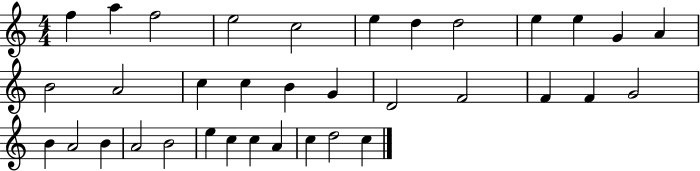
F5/q A5/q F5/h E5/h C5/h E5/q D5/q D5/h E5/q E5/q G4/q A4/q B4/h A4/h C5/q C5/q B4/q G4/q D4/h F4/h F4/q F4/q G4/h B4/q A4/h B4/q A4/h B4/h E5/q C5/q C5/q A4/q C5/q D5/h C5/q